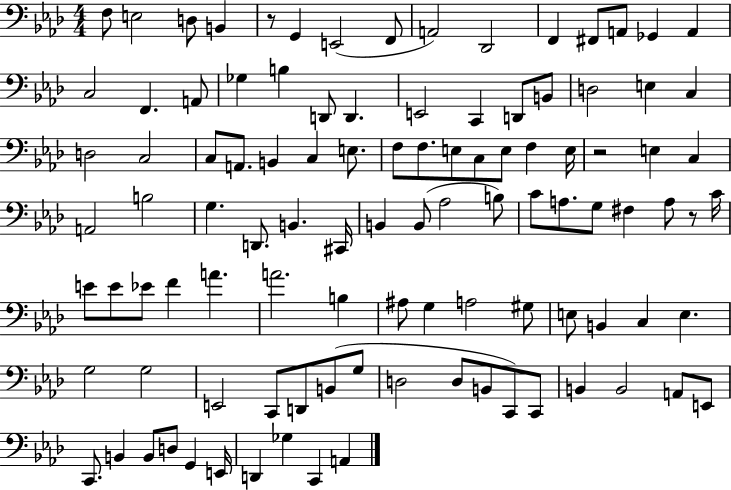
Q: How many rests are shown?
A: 3